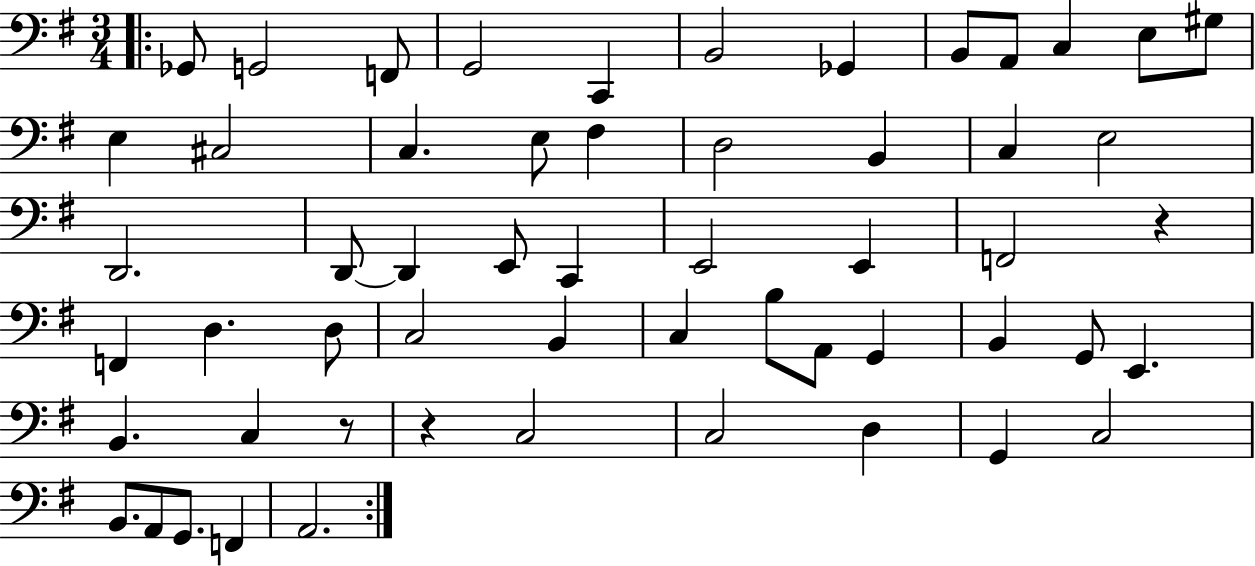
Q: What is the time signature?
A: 3/4